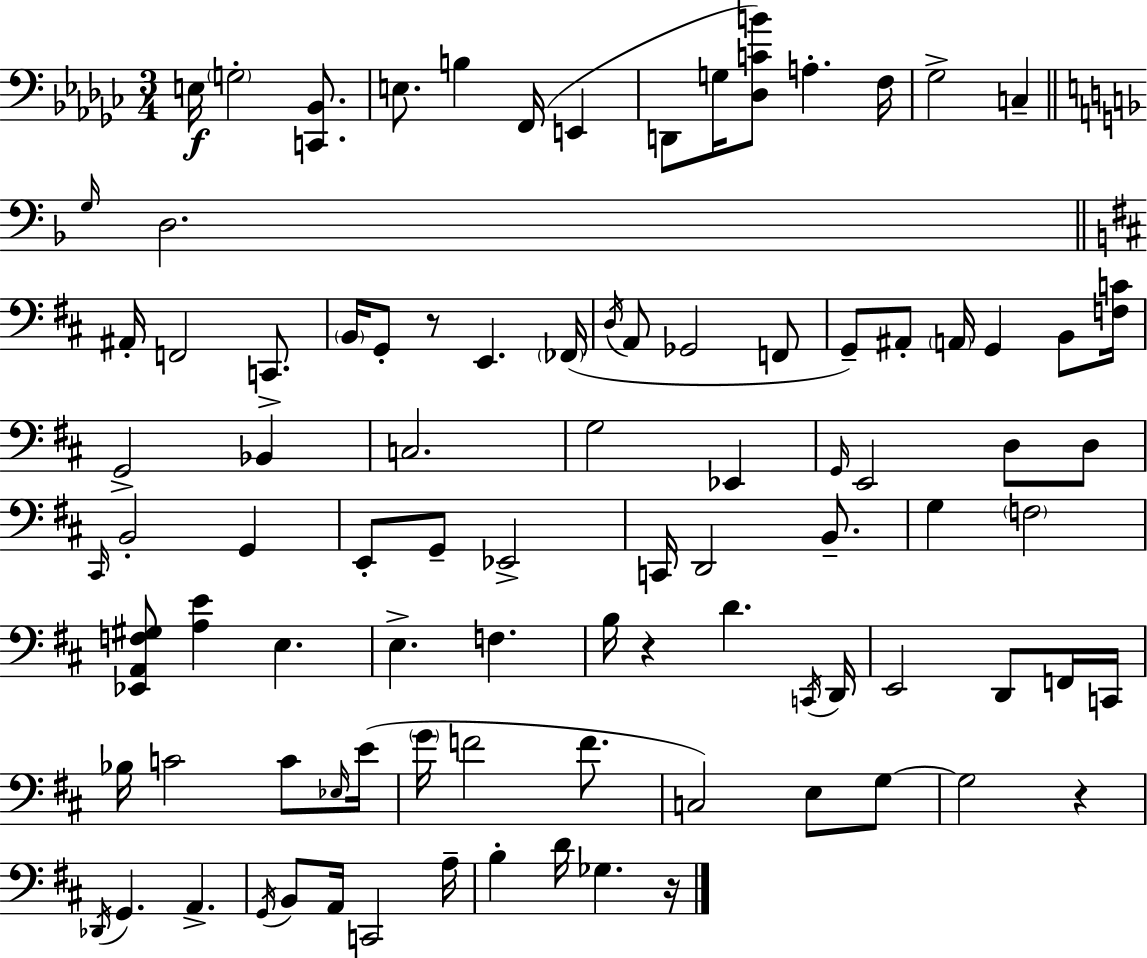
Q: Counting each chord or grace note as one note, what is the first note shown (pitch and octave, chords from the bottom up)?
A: E3